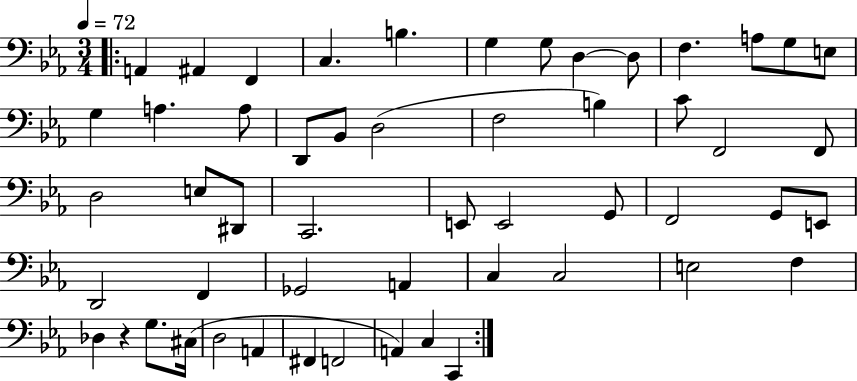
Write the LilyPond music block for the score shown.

{
  \clef bass
  \numericTimeSignature
  \time 3/4
  \key ees \major
  \tempo 4 = 72
  \repeat volta 2 { \bar ".|:" a,4 ais,4 f,4 | c4. b4. | g4 g8 d4~ d8 | f4. a8 g8 e8 | \break g4 a4. a8 | d,8 bes,8 d2( | f2 b4) | c'8 f,2 f,8 | \break d2 e8 dis,8 | c,2. | e,8 e,2 g,8 | f,2 g,8 e,8 | \break d,2 f,4 | ges,2 a,4 | c4 c2 | e2 f4 | \break des4 r4 g8. cis16( | d2 a,4 | fis,4 f,2 | a,4) c4 c,4 | \break }
}